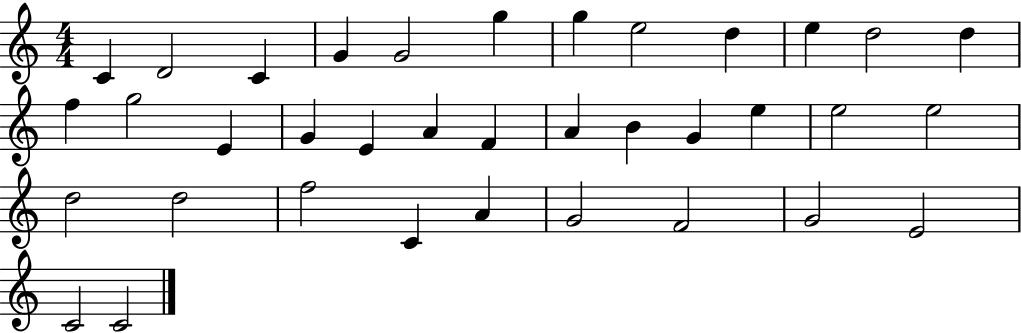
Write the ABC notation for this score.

X:1
T:
M:4/4
L:1/8
K:C
C2 D4 C2 | G2 G4 g2 | g2 e4 d2 | e2 d4 d2 |
f2 g4 E2 | G2 E2 A2 F2 | A2 B2 G2 e2 | e4 e4 |
d4 d4 | f4 C2 A2 | G4 F4 | G4 E4 |
C4 C4 |]